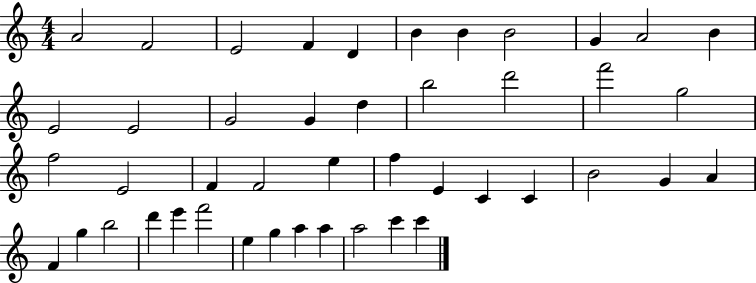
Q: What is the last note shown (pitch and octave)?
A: C6